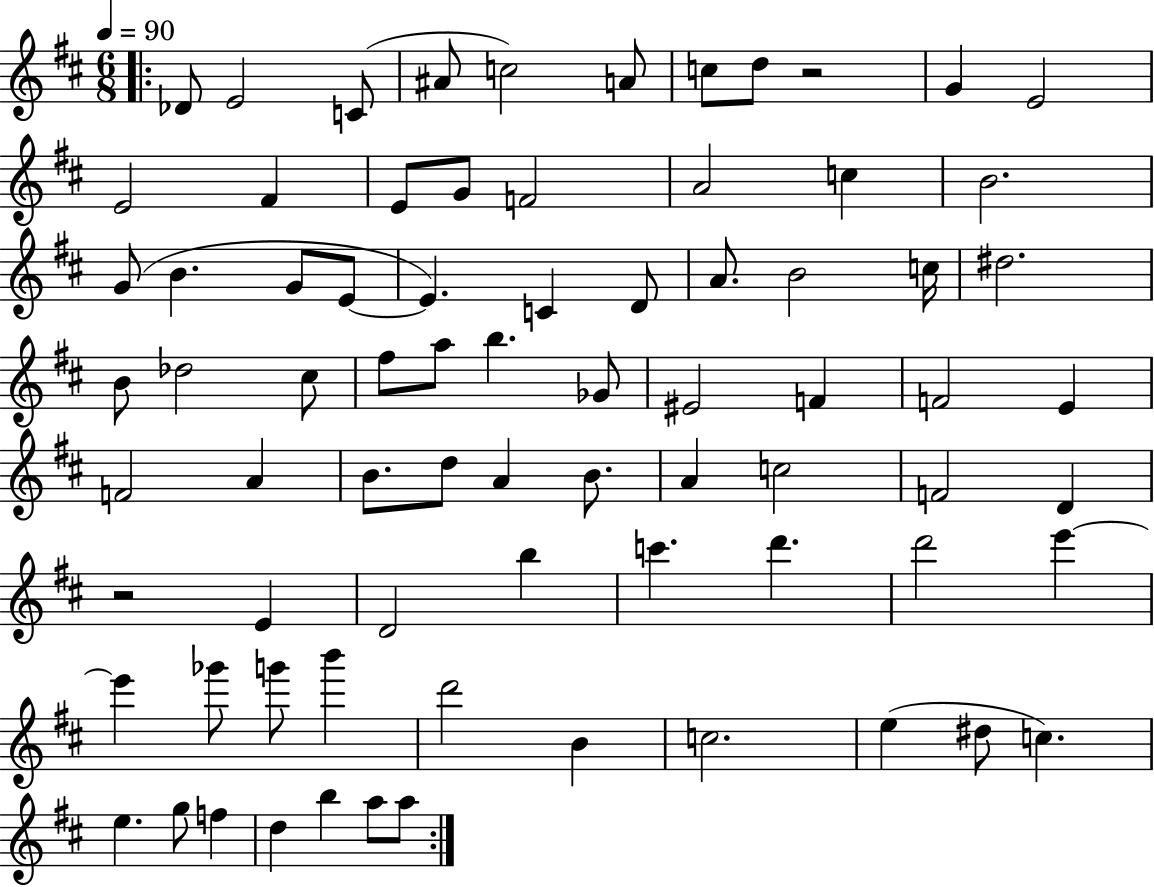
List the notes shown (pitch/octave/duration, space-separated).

Db4/e E4/h C4/e A#4/e C5/h A4/e C5/e D5/e R/h G4/q E4/h E4/h F#4/q E4/e G4/e F4/h A4/h C5/q B4/h. G4/e B4/q. G4/e E4/e E4/q. C4/q D4/e A4/e. B4/h C5/s D#5/h. B4/e Db5/h C#5/e F#5/e A5/e B5/q. Gb4/e E#4/h F4/q F4/h E4/q F4/h A4/q B4/e. D5/e A4/q B4/e. A4/q C5/h F4/h D4/q R/h E4/q D4/h B5/q C6/q. D6/q. D6/h E6/q E6/q Gb6/e G6/e B6/q D6/h B4/q C5/h. E5/q D#5/e C5/q. E5/q. G5/e F5/q D5/q B5/q A5/e A5/e